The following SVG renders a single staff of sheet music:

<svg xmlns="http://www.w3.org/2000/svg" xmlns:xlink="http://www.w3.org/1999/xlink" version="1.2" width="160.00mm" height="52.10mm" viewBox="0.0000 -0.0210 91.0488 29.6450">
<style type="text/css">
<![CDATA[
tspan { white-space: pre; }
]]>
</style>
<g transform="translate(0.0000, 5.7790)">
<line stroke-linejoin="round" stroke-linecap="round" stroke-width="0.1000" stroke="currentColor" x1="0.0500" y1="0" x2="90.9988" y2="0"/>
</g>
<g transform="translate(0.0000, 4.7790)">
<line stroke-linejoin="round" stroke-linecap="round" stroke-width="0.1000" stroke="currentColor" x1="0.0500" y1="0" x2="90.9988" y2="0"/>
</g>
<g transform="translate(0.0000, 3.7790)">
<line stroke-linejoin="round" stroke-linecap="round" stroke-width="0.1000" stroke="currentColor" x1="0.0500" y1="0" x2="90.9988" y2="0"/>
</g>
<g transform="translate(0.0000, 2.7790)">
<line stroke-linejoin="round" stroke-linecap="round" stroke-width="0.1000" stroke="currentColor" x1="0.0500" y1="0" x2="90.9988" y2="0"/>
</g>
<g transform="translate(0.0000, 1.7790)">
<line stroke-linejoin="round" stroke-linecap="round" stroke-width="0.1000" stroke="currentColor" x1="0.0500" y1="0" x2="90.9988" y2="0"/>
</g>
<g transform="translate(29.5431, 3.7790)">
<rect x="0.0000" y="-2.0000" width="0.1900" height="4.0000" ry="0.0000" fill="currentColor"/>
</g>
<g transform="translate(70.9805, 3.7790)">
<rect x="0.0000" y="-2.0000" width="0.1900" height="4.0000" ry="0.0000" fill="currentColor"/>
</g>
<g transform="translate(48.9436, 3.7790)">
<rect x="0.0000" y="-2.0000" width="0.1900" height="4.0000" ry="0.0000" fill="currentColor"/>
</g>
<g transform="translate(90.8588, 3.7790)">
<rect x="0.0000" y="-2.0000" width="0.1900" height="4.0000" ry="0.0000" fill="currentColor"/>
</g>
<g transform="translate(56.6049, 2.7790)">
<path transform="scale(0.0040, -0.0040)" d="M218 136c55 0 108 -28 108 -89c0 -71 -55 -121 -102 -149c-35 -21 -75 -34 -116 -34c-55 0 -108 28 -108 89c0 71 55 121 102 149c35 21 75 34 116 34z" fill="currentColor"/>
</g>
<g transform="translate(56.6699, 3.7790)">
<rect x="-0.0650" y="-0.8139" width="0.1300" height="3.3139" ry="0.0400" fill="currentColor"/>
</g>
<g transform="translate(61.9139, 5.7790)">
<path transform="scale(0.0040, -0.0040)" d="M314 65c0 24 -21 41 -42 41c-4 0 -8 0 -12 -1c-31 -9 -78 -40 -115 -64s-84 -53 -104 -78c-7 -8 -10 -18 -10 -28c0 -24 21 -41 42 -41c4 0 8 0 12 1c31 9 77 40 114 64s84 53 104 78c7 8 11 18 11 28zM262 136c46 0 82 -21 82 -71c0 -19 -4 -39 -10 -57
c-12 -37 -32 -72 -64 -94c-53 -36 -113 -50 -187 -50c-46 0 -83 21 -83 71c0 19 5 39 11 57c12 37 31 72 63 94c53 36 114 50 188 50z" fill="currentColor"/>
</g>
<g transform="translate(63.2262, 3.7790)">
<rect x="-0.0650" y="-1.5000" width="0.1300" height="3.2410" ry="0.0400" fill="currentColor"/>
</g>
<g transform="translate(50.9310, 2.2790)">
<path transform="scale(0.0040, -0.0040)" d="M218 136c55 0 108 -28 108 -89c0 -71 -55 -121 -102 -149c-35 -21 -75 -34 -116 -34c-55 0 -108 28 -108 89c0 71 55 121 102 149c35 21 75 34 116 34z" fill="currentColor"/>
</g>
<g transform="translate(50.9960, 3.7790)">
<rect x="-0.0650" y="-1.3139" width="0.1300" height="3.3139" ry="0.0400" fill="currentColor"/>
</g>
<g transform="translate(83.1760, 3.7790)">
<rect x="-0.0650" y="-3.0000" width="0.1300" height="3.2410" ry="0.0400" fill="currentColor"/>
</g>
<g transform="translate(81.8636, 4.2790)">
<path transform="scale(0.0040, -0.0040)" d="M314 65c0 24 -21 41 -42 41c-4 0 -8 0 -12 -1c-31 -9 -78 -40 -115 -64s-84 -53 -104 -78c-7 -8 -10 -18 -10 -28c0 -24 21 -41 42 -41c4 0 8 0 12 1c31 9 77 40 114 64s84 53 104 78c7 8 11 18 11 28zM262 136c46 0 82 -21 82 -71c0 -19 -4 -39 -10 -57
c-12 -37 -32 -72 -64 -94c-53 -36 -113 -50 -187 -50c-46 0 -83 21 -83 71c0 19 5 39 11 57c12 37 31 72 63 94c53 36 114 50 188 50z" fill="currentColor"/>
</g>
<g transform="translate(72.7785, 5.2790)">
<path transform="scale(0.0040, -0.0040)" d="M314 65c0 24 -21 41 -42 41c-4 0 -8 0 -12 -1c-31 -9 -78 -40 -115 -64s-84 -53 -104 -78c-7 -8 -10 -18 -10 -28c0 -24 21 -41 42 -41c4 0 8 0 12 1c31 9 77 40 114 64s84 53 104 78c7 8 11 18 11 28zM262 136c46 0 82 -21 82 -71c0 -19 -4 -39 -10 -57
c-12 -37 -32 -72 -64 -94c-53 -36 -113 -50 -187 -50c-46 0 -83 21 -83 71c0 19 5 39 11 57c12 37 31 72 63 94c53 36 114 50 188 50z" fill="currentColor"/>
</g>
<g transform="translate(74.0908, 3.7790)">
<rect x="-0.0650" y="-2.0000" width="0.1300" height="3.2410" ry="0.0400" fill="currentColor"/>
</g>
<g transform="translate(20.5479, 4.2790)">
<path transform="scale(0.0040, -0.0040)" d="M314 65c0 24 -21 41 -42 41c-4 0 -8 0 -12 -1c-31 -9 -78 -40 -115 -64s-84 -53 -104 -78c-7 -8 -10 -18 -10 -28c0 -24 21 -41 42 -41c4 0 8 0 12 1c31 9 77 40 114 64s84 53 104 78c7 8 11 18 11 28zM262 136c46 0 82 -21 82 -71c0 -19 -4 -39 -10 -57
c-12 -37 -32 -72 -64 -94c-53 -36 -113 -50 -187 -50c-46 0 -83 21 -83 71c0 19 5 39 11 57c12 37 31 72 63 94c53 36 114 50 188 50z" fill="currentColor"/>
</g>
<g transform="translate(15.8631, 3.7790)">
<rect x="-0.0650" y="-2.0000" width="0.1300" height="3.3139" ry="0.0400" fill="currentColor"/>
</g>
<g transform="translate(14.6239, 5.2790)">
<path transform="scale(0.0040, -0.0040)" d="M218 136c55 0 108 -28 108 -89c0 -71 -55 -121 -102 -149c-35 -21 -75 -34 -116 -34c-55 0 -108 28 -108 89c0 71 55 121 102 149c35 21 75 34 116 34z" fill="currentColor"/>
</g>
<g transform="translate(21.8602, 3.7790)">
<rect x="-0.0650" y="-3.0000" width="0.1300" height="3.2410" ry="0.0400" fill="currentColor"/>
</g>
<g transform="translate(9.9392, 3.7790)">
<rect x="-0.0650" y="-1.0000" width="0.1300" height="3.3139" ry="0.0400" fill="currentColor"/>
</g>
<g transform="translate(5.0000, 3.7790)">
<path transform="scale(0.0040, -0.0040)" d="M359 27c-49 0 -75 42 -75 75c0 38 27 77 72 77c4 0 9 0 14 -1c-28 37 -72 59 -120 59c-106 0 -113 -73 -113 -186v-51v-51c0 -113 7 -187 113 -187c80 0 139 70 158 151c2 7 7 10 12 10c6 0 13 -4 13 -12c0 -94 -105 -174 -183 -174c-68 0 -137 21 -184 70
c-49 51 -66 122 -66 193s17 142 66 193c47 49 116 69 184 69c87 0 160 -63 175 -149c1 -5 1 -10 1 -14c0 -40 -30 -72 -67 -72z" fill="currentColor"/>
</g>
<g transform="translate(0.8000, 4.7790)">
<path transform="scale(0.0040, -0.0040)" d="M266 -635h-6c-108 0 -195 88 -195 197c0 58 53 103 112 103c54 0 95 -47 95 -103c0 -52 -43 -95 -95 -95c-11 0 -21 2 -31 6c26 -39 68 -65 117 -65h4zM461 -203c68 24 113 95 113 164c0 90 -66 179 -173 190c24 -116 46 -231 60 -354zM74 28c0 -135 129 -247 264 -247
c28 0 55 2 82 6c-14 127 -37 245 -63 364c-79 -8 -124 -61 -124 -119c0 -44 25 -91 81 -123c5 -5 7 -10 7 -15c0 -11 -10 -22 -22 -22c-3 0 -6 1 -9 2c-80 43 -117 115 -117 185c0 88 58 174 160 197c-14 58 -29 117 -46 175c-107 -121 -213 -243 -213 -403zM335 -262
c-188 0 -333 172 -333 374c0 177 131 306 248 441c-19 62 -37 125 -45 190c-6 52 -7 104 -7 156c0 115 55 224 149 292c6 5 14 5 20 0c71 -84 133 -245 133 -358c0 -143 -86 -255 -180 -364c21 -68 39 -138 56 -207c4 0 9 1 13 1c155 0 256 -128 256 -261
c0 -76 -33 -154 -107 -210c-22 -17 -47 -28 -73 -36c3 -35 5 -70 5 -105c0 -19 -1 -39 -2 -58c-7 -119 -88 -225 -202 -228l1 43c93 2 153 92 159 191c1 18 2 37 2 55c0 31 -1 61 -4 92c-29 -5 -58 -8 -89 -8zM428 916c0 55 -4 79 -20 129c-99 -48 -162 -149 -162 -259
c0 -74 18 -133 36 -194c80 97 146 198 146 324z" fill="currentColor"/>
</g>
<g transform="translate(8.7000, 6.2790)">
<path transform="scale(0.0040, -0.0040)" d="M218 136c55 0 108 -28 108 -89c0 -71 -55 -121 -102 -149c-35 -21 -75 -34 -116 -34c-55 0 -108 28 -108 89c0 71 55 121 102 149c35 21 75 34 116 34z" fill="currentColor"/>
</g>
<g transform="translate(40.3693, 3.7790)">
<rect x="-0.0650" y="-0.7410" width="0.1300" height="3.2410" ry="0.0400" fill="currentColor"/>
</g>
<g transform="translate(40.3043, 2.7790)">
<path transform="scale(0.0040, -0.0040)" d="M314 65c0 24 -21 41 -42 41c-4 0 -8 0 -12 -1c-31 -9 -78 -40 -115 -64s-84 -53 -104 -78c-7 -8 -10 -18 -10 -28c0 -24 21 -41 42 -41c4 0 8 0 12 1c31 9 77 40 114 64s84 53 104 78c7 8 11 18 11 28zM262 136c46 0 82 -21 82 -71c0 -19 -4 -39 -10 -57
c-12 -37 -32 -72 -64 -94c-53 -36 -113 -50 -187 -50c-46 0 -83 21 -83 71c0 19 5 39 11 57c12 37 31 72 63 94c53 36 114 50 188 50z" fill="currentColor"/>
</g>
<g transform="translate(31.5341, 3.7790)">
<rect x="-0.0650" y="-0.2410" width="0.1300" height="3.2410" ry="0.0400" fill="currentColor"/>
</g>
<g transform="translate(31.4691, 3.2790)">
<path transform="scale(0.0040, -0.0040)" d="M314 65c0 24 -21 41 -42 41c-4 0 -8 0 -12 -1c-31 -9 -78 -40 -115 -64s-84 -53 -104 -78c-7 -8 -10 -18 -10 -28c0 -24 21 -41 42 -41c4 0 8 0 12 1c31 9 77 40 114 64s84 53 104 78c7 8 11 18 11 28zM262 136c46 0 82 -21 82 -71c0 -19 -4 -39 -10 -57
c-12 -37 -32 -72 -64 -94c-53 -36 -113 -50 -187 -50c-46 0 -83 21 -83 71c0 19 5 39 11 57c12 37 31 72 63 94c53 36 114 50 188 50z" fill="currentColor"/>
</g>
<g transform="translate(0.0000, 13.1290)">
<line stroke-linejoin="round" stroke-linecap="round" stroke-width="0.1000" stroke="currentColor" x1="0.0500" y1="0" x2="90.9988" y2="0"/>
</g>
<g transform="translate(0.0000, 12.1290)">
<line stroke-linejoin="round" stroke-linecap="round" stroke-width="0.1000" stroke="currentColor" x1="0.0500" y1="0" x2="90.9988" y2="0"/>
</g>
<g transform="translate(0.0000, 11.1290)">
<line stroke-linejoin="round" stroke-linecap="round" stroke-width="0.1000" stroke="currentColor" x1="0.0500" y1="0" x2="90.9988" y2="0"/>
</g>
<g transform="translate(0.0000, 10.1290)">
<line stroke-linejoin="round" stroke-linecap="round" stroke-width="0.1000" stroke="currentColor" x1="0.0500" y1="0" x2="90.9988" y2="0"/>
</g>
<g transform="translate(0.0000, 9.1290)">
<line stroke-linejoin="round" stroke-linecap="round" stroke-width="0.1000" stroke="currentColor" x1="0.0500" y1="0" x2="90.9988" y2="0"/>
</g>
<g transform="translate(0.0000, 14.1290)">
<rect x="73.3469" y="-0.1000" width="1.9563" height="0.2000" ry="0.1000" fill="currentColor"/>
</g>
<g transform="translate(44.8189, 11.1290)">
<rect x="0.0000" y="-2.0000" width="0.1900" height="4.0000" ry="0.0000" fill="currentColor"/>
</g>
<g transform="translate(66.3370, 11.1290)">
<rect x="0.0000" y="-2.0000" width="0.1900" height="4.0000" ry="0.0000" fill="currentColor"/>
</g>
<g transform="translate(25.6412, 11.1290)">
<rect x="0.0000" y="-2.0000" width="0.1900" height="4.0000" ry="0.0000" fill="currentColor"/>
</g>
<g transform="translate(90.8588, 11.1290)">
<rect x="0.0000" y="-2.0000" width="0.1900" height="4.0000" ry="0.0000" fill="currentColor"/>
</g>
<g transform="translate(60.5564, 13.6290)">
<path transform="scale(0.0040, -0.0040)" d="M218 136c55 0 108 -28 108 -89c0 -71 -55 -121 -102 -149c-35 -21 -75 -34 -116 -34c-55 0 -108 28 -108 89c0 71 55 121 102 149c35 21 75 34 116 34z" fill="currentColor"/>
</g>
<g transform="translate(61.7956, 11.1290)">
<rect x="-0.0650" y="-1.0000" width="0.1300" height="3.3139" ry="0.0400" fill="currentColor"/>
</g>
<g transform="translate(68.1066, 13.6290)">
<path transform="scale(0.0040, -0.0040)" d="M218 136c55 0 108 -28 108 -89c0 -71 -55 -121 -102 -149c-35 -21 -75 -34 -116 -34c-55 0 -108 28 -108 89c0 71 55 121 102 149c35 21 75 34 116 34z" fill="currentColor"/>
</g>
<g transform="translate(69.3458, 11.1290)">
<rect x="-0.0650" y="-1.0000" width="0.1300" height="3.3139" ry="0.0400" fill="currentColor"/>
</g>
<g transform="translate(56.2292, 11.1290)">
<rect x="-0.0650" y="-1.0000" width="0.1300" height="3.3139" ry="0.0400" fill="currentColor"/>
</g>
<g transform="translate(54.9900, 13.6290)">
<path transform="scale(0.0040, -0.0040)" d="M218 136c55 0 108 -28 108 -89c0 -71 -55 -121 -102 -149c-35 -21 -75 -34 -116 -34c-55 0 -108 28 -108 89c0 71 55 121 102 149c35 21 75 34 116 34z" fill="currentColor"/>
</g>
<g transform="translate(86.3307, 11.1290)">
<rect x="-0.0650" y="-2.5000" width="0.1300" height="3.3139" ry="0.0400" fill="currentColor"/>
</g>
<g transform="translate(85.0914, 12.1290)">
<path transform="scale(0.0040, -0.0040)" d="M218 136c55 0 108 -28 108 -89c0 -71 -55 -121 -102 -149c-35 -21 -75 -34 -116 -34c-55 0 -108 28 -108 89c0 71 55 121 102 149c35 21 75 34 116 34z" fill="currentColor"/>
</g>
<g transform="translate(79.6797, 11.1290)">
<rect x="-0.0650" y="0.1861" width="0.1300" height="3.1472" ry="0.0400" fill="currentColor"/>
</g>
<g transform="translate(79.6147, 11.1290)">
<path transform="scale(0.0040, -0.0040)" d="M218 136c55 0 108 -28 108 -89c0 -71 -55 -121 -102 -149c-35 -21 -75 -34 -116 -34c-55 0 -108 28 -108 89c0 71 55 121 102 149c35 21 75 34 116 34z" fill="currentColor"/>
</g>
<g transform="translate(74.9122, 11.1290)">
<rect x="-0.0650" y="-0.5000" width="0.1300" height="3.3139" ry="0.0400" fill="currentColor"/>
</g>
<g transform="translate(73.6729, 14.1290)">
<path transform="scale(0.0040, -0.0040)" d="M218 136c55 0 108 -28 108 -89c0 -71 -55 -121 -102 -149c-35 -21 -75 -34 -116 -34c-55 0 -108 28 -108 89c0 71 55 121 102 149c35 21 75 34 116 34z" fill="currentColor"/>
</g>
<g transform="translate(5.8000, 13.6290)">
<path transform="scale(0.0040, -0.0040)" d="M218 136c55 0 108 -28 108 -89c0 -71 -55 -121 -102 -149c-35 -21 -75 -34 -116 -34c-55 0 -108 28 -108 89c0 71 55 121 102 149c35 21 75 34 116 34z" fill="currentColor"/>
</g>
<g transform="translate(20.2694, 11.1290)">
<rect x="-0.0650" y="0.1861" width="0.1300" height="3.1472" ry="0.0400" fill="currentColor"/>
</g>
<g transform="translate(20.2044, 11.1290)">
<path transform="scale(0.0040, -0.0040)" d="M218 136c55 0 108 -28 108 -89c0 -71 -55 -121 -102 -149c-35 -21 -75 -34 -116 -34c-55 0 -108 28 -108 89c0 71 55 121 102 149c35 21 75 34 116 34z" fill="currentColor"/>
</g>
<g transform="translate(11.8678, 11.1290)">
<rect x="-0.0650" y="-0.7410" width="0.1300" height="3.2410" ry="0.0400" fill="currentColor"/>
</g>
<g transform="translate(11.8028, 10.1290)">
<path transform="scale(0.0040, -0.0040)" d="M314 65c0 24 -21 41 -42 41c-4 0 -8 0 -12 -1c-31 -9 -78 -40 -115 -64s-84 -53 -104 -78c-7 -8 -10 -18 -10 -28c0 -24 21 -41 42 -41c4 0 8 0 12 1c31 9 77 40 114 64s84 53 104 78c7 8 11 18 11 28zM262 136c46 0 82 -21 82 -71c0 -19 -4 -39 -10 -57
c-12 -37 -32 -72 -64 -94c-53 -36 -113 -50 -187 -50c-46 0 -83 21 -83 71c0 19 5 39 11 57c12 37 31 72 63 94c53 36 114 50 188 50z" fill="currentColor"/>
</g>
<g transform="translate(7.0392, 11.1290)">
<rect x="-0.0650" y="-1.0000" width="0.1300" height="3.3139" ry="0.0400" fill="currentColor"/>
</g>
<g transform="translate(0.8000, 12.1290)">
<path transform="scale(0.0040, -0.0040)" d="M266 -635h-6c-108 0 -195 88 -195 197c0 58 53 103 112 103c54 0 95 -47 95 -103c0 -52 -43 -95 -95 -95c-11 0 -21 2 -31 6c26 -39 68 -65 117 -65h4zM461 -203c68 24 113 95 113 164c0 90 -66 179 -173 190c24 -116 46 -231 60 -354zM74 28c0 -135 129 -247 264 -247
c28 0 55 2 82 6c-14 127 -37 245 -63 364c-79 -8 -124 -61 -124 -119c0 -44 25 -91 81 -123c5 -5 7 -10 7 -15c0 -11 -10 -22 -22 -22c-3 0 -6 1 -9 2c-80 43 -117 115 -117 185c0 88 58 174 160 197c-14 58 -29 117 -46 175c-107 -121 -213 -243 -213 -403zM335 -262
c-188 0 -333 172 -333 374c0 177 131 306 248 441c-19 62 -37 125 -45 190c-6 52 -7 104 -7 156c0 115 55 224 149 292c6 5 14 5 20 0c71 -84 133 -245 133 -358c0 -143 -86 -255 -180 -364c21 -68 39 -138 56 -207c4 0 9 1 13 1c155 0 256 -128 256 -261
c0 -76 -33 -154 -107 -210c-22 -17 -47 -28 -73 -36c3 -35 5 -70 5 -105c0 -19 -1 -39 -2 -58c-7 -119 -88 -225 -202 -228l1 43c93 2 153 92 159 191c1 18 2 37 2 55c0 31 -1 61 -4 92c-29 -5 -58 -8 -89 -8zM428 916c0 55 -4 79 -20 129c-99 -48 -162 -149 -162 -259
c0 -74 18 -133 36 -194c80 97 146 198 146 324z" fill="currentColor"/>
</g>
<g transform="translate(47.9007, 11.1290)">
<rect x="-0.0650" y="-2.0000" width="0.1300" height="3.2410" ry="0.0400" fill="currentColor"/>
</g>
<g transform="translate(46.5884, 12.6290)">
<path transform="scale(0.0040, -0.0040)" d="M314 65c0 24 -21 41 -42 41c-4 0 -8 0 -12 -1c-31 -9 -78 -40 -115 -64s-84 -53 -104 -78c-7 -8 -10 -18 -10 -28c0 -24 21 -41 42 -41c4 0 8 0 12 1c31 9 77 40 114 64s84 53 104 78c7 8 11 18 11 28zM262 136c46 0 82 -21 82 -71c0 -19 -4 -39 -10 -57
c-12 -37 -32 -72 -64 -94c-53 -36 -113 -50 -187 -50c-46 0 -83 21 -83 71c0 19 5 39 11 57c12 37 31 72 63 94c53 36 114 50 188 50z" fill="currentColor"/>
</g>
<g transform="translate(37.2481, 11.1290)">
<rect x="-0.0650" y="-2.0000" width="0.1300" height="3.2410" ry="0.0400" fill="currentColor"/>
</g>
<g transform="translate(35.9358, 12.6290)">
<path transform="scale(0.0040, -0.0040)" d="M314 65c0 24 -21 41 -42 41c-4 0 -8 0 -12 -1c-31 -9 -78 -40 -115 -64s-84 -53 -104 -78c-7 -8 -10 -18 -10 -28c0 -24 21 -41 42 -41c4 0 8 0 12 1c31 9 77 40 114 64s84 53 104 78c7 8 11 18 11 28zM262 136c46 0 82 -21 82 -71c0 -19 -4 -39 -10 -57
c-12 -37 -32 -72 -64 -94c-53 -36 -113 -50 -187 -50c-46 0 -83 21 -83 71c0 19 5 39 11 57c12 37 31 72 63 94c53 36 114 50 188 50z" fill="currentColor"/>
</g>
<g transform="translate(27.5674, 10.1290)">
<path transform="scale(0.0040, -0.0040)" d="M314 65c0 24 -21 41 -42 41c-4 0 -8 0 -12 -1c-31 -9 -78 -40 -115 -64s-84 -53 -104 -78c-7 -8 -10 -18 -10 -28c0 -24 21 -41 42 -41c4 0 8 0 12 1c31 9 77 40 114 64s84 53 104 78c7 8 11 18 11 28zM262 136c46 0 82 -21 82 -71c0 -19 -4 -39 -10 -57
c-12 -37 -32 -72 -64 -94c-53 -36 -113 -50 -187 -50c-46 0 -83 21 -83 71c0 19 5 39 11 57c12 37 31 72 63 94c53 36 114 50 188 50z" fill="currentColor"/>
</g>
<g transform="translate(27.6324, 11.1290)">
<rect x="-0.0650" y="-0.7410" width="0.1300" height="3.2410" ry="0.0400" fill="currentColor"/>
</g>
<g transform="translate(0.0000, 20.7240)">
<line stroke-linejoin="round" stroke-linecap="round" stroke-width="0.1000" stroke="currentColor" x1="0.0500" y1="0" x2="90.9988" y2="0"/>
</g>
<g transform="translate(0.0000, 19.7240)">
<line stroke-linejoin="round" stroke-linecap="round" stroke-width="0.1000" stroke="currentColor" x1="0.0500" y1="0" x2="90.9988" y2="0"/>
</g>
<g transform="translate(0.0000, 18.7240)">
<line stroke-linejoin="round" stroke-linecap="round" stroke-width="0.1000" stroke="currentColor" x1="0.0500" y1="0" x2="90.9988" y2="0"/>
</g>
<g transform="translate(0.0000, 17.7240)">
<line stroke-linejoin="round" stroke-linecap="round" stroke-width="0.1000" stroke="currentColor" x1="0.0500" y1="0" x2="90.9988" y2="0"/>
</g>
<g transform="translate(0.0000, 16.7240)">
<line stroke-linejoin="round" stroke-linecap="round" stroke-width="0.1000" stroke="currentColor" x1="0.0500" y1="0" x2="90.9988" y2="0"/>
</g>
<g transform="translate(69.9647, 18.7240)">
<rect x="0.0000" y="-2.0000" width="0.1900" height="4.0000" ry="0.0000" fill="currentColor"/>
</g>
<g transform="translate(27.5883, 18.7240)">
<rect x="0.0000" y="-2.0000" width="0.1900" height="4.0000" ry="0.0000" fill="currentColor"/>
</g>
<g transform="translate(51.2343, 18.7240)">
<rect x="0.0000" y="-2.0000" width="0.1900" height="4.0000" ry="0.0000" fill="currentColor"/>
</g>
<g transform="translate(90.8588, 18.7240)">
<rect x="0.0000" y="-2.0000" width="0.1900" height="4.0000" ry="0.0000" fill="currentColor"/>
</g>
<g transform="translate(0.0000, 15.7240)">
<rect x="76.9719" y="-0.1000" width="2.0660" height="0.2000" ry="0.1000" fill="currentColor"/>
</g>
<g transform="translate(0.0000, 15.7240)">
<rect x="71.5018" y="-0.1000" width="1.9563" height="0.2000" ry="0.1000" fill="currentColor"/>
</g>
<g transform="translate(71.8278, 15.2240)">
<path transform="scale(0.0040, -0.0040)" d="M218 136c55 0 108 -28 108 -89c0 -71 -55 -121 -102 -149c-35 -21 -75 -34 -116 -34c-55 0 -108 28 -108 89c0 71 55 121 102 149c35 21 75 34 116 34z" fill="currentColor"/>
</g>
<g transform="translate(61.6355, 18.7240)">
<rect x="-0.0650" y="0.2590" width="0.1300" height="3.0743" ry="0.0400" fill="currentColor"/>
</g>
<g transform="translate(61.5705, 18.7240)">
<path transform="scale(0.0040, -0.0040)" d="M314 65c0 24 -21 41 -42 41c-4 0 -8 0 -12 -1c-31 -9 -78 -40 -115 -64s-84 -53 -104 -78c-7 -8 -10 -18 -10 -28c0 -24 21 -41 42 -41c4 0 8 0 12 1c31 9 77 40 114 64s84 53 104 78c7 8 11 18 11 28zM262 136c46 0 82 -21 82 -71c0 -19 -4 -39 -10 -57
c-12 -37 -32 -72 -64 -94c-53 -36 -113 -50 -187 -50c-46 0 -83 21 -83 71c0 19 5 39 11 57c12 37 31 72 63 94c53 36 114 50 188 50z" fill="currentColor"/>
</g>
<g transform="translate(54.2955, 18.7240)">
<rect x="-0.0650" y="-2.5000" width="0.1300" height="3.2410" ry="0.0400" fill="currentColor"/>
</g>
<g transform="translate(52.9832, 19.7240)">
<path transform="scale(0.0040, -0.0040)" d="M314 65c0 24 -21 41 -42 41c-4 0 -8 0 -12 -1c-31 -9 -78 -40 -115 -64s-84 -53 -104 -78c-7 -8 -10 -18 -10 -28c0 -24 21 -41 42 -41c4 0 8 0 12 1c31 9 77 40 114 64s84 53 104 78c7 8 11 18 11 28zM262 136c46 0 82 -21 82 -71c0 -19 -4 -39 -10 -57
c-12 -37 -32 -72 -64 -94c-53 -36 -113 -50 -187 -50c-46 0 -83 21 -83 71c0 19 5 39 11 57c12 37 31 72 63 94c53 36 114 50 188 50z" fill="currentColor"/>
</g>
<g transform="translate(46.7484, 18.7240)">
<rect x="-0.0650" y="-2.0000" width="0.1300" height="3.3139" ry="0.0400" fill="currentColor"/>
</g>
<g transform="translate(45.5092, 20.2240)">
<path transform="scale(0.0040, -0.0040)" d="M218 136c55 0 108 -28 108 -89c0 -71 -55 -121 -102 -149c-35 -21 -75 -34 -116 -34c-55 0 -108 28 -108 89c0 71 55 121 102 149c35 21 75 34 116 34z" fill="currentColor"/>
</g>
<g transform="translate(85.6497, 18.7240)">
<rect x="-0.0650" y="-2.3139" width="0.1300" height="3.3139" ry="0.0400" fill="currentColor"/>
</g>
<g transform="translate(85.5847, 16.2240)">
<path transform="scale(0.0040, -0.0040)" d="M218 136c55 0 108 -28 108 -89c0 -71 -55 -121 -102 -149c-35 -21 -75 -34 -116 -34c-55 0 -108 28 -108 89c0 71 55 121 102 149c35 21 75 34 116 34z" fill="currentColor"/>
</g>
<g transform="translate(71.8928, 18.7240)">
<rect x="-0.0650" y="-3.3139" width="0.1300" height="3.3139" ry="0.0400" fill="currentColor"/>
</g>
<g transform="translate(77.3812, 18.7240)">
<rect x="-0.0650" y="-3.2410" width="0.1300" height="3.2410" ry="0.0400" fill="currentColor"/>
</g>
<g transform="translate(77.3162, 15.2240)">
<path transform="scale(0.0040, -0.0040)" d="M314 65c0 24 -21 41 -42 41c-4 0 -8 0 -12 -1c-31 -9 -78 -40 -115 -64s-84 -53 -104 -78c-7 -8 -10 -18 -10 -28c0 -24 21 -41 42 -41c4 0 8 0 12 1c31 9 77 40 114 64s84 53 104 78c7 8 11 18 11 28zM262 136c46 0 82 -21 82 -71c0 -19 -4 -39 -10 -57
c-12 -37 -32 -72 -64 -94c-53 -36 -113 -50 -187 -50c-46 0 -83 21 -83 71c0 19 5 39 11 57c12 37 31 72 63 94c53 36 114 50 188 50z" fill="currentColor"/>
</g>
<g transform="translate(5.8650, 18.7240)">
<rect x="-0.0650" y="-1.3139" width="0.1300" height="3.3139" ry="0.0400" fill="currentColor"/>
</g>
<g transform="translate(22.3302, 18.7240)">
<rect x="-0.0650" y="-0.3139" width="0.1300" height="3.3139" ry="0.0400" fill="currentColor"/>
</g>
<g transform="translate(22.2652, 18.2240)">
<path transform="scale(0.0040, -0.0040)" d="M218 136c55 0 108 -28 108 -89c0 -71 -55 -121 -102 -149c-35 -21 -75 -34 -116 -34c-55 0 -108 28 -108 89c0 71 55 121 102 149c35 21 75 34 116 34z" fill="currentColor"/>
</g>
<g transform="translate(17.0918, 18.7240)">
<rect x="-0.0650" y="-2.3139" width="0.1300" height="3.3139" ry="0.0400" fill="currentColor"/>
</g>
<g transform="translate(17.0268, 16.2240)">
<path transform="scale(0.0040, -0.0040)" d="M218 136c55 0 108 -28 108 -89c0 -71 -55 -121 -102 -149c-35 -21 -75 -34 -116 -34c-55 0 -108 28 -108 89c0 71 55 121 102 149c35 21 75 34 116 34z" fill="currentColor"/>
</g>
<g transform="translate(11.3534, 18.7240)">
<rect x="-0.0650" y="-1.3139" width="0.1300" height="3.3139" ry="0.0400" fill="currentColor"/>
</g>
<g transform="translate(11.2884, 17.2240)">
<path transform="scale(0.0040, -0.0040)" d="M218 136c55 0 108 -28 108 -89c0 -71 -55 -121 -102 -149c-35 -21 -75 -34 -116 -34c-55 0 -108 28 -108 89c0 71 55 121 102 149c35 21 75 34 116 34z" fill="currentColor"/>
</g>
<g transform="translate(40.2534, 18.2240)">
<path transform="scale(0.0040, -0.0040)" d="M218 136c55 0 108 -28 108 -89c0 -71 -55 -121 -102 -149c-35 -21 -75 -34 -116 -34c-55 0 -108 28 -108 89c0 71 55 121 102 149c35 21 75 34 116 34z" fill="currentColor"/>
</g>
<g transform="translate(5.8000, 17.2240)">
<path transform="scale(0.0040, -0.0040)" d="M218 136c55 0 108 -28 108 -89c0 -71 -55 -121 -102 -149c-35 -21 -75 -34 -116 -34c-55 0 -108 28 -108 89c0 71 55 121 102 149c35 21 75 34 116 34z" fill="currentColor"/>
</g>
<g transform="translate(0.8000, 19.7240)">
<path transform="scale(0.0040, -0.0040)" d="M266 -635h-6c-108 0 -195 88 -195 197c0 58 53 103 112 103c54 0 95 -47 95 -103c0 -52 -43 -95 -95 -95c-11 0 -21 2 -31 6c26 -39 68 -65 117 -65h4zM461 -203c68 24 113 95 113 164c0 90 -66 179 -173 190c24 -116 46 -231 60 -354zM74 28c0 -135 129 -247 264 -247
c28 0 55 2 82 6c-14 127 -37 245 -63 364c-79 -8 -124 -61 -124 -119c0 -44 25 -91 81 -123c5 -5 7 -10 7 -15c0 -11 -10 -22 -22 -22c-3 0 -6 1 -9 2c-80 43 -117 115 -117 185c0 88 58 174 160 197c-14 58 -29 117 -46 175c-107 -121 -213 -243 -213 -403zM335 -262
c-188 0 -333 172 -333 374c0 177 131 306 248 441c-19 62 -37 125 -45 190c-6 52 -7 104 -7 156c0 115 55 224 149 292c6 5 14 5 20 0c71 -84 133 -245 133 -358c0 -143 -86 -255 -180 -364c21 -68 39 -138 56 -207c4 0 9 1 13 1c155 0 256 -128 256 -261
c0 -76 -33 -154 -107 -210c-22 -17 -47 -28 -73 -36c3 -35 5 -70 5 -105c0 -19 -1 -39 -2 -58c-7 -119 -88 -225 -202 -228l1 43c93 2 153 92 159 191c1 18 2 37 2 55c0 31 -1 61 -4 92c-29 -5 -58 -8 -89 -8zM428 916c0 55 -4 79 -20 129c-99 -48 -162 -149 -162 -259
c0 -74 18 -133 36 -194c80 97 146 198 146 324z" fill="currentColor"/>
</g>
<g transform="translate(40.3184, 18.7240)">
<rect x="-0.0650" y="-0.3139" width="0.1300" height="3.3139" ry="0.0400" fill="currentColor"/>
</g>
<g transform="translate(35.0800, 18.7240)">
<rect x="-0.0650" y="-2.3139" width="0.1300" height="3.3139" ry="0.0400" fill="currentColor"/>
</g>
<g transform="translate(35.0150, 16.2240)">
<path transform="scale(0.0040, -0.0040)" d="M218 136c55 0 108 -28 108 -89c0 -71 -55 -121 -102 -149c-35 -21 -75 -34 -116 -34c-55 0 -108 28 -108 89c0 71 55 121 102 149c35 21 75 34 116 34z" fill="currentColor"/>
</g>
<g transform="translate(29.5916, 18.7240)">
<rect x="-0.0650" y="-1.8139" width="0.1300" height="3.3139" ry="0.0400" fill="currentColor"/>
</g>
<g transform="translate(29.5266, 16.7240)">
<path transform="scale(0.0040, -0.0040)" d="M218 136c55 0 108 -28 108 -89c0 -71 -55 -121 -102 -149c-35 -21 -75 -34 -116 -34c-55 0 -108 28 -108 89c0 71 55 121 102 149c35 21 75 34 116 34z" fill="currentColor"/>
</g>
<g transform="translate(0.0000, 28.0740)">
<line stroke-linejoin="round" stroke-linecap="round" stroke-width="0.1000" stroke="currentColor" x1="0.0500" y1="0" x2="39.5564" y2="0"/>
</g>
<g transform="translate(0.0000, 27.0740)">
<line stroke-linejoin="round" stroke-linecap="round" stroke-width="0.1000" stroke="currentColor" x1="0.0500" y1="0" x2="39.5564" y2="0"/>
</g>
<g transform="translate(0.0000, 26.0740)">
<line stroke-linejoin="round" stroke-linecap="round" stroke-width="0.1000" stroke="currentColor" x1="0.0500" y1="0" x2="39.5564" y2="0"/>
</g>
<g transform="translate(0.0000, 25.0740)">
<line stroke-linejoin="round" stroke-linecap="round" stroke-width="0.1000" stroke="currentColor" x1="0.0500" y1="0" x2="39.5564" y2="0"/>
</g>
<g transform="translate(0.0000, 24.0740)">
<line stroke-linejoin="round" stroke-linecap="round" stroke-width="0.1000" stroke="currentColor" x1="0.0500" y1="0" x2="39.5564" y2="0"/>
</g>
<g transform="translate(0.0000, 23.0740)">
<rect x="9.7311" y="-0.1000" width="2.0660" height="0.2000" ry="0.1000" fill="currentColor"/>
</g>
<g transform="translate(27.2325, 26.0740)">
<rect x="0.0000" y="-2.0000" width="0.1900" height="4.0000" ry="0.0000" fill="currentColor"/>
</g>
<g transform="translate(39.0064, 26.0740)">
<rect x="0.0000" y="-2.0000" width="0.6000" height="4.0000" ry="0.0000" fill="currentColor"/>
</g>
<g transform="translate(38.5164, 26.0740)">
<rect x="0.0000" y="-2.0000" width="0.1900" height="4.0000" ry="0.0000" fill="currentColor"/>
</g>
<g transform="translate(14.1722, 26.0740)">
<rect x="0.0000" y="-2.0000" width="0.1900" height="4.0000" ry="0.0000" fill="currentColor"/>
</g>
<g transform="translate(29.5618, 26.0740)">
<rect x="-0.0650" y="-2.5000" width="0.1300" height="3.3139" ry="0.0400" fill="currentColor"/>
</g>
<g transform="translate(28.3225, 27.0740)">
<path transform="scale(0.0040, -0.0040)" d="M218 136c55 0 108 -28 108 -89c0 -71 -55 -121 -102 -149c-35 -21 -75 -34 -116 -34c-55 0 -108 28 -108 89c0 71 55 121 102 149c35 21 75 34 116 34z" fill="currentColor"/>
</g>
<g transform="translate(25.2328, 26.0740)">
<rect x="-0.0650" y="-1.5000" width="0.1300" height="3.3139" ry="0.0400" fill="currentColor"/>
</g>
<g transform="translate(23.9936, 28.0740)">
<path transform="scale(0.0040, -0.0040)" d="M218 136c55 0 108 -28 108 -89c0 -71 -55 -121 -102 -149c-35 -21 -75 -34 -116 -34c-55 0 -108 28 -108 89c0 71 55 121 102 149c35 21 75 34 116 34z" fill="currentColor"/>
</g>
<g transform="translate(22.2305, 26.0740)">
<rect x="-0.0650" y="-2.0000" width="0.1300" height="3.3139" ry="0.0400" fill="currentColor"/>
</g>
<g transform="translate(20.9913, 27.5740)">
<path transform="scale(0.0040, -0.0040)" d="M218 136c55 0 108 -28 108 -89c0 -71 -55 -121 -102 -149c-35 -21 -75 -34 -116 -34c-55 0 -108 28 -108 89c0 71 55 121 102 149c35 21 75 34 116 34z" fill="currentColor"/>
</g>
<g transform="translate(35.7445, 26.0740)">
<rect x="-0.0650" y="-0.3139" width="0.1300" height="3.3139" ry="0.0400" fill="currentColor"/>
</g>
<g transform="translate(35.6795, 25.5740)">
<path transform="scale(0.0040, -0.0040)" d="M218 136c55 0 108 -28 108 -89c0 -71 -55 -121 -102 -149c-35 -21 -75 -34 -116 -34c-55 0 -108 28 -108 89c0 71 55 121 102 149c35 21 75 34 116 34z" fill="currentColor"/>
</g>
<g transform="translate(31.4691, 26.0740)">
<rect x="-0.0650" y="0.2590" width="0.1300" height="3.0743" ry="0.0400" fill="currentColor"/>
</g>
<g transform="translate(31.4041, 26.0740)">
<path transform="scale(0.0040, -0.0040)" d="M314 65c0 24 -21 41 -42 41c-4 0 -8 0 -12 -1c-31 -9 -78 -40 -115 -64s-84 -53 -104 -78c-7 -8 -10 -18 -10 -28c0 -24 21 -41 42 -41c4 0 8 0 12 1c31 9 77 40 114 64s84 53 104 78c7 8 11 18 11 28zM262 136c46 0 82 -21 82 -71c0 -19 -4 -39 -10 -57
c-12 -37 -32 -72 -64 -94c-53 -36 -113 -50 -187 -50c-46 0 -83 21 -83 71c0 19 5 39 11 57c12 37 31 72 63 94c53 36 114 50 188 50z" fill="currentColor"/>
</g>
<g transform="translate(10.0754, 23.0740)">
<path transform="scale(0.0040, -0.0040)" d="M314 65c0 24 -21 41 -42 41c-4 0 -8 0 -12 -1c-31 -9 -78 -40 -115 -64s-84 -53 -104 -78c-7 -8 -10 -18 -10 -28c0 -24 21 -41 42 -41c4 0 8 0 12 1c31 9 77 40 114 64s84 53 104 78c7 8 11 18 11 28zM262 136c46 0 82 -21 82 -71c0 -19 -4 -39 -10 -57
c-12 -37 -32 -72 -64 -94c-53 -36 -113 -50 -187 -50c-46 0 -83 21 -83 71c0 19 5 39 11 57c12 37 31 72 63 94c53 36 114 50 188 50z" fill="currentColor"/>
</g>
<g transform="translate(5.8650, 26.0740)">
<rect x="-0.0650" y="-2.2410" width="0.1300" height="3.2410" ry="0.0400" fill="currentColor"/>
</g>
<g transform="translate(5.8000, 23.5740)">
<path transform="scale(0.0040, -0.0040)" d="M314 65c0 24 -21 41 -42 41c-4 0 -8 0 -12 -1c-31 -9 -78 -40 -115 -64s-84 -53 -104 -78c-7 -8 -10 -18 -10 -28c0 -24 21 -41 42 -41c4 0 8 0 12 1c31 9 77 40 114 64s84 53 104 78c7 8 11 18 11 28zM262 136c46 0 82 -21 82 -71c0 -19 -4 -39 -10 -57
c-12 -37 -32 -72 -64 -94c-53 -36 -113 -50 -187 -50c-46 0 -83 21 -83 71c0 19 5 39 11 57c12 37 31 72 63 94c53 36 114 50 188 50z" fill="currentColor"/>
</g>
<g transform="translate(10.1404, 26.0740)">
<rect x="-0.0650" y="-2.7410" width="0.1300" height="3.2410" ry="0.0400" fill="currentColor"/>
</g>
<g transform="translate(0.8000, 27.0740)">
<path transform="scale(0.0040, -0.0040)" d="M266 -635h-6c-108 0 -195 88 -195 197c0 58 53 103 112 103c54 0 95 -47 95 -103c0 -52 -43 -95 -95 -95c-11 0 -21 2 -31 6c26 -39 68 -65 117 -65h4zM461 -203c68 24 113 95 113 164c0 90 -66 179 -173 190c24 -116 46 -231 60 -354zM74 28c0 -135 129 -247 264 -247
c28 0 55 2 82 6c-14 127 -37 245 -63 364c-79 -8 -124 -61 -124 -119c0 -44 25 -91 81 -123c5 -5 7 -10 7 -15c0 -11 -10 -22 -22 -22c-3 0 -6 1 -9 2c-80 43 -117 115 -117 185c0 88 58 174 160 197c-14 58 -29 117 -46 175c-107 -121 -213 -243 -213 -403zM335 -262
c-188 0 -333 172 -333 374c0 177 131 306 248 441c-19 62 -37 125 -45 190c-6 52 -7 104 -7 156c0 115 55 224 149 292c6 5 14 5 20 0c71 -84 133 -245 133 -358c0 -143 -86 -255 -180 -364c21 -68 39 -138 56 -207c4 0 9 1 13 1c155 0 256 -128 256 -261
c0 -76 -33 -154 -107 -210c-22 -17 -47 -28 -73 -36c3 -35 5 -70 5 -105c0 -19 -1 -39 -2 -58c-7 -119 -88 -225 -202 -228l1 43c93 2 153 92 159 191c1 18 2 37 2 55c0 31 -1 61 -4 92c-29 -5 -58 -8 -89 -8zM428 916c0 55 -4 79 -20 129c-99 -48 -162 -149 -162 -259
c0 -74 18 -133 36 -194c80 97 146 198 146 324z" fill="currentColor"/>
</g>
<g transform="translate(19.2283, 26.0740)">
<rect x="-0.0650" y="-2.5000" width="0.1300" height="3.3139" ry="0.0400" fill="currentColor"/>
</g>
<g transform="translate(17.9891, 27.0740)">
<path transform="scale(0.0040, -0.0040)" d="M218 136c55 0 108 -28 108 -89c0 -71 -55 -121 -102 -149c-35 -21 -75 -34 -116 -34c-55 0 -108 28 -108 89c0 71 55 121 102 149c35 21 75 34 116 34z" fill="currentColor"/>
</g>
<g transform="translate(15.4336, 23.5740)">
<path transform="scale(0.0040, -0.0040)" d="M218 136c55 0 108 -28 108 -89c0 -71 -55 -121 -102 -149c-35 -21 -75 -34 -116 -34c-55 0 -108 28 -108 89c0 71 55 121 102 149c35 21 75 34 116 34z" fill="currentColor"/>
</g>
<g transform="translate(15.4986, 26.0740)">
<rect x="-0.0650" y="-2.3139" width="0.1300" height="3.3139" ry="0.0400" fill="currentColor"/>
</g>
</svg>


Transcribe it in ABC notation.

X:1
T:
M:C
L:1/8
K:C
D2 F2 A4 | c4 d4 | e2 d2 E4 | F4 A4 |
D2 d4 B2 | d4 F4 | F4 D2 D2 | D2 C2 B2 G2 |
e2 e2 g2 c2 | f2 g2 c2 F2 | G4 B4 | b2 b4 g2 |
g4 a4 | g2 G2 F2 E2 | G2 B4 c2 |]